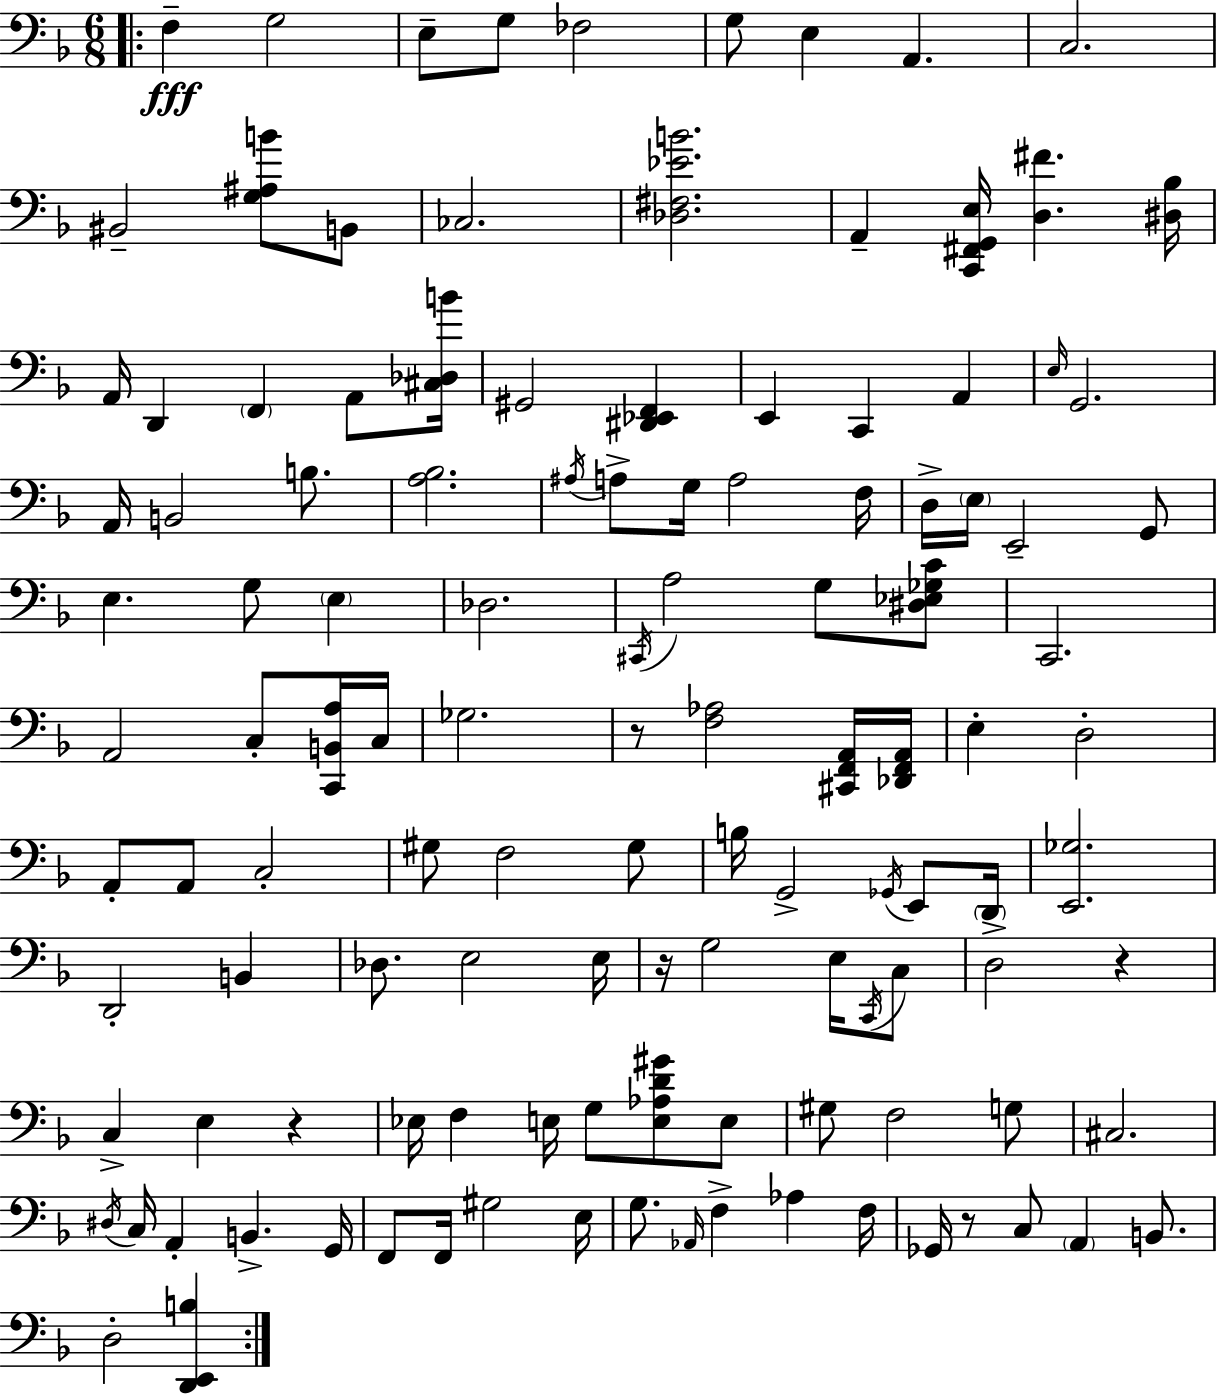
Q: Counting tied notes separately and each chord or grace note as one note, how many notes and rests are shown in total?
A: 121